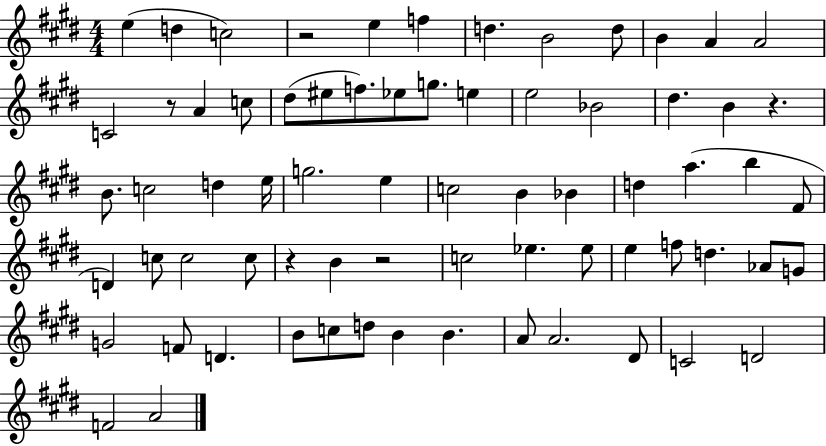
{
  \clef treble
  \numericTimeSignature
  \time 4/4
  \key e \major
  e''4( d''4 c''2) | r2 e''4 f''4 | d''4. b'2 d''8 | b'4 a'4 a'2 | \break c'2 r8 a'4 c''8 | dis''8( eis''8 f''8.) ees''8 g''8. e''4 | e''2 bes'2 | dis''4. b'4 r4. | \break b'8. c''2 d''4 e''16 | g''2. e''4 | c''2 b'4 bes'4 | d''4 a''4.( b''4 fis'8 | \break d'4) c''8 c''2 c''8 | r4 b'4 r2 | c''2 ees''4. ees''8 | e''4 f''8 d''4. aes'8 g'8 | \break g'2 f'8 d'4. | b'8 c''8 d''8 b'4 b'4. | a'8 a'2. dis'8 | c'2 d'2 | \break f'2 a'2 | \bar "|."
}